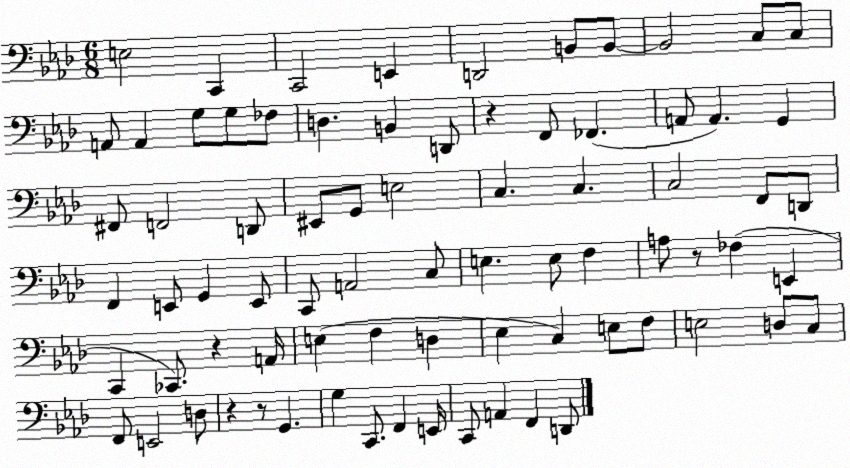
X:1
T:
M:6/8
L:1/8
K:Ab clef=bass
=E,4 C,,2 | C,,4 =E,,2 | =D,,4 =B,, =B,,- | =B,,4 C, C, |
=A,, =A,,2 G, G, _F, | =D,3 =B,,2 =D,, | z2 F,, (_F,,3 | =A,, =A,,3) G,,2 |
^F,, =F,,4 =D,, | ^E,, G,, =E,4 | C,3 C,3 | C,4 F,, =D,, |
F,,2 =E,, G,,2 =E,, | C,, =A,,4 C, | =E,3 =E, F,2 | =A, z (_F,2 =E,,2 |
C,,2 _C,,3/2) z2 =A,,/2 | (=E,2 F,2 =D,2 | E,2 C,2) =E, F, | =E,4 =D, C, |
F,, =E,,4 =D, | z2 z G,,3 | G,2 C,,3/2 F,,2 =E,,/2 | C,, =A,,2 F,,2 =D,, |]